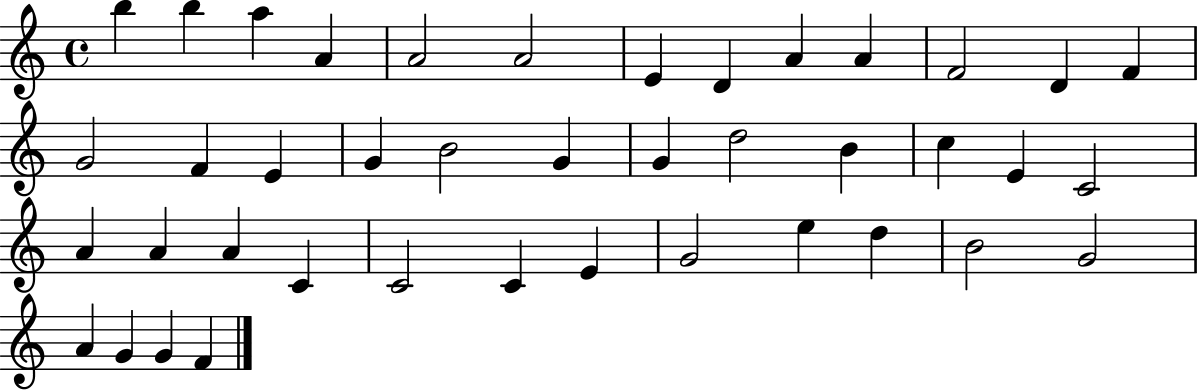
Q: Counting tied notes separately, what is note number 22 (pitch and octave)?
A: B4